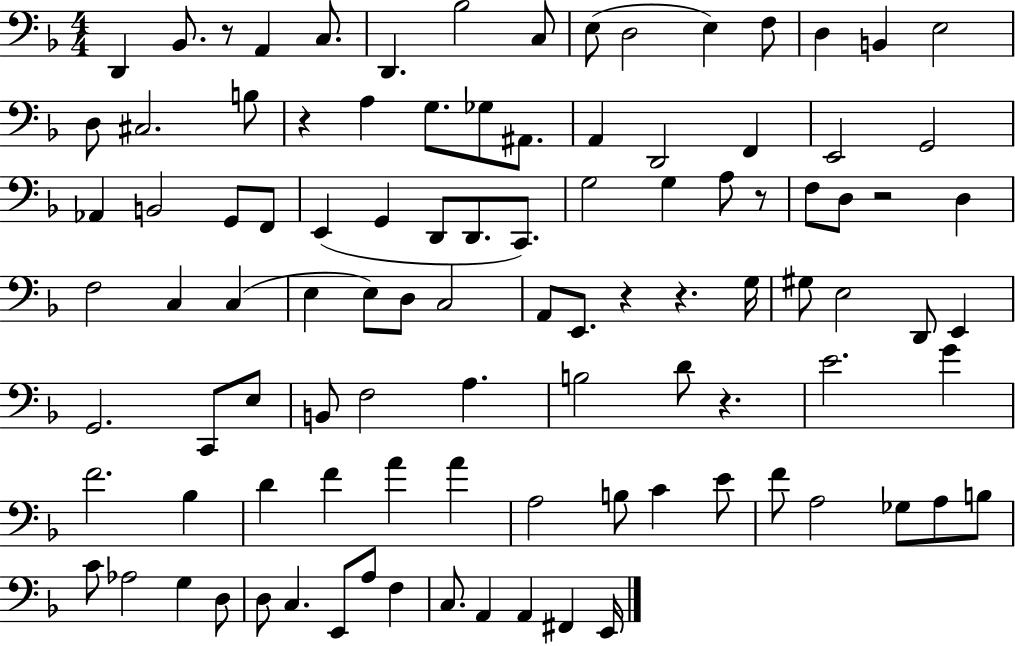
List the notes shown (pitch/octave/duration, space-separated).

D2/q Bb2/e. R/e A2/q C3/e. D2/q. Bb3/h C3/e E3/e D3/h E3/q F3/e D3/q B2/q E3/h D3/e C#3/h. B3/e R/q A3/q G3/e. Gb3/e A#2/e. A2/q D2/h F2/q E2/h G2/h Ab2/q B2/h G2/e F2/e E2/q G2/q D2/e D2/e. C2/e. G3/h G3/q A3/e R/e F3/e D3/e R/h D3/q F3/h C3/q C3/q E3/q E3/e D3/e C3/h A2/e E2/e. R/q R/q. G3/s G#3/e E3/h D2/e E2/q G2/h. C2/e E3/e B2/e F3/h A3/q. B3/h D4/e R/q. E4/h. G4/q F4/h. Bb3/q D4/q F4/q A4/q A4/q A3/h B3/e C4/q E4/e F4/e A3/h Gb3/e A3/e B3/e C4/e Ab3/h G3/q D3/e D3/e C3/q. E2/e A3/e F3/q C3/e. A2/q A2/q F#2/q E2/s